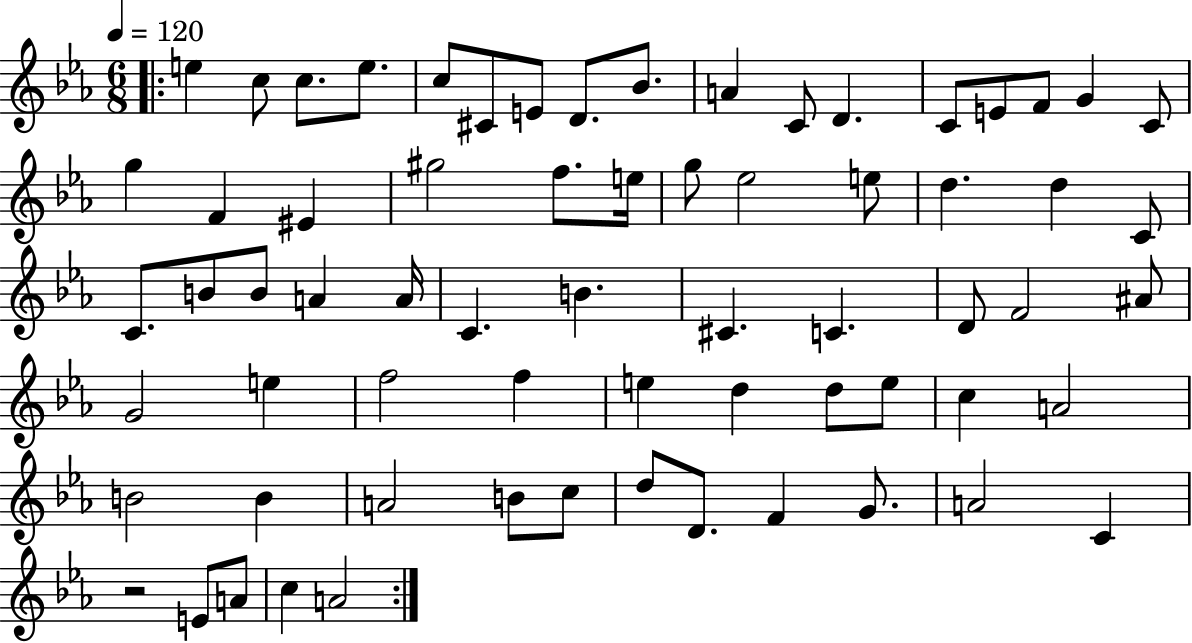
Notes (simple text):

E5/q C5/e C5/e. E5/e. C5/e C#4/e E4/e D4/e. Bb4/e. A4/q C4/e D4/q. C4/e E4/e F4/e G4/q C4/e G5/q F4/q E#4/q G#5/h F5/e. E5/s G5/e Eb5/h E5/e D5/q. D5/q C4/e C4/e. B4/e B4/e A4/q A4/s C4/q. B4/q. C#4/q. C4/q. D4/e F4/h A#4/e G4/h E5/q F5/h F5/q E5/q D5/q D5/e E5/e C5/q A4/h B4/h B4/q A4/h B4/e C5/e D5/e D4/e. F4/q G4/e. A4/h C4/q R/h E4/e A4/e C5/q A4/h